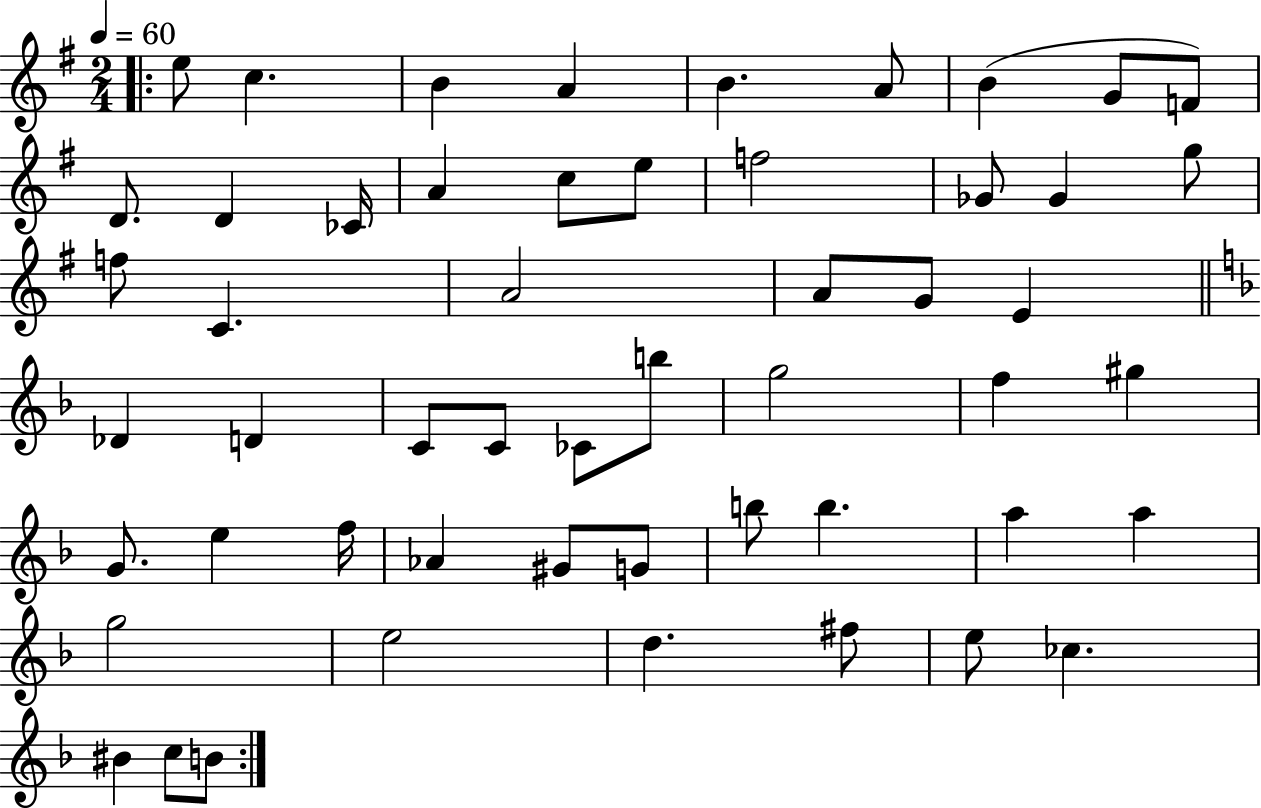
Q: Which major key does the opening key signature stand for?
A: G major